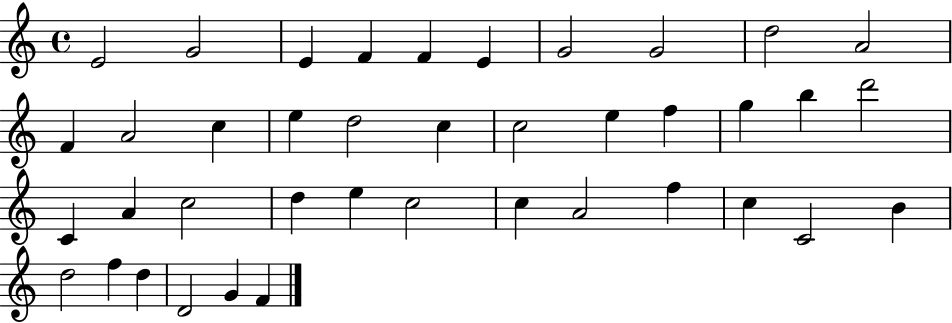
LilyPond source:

{
  \clef treble
  \time 4/4
  \defaultTimeSignature
  \key c \major
  e'2 g'2 | e'4 f'4 f'4 e'4 | g'2 g'2 | d''2 a'2 | \break f'4 a'2 c''4 | e''4 d''2 c''4 | c''2 e''4 f''4 | g''4 b''4 d'''2 | \break c'4 a'4 c''2 | d''4 e''4 c''2 | c''4 a'2 f''4 | c''4 c'2 b'4 | \break d''2 f''4 d''4 | d'2 g'4 f'4 | \bar "|."
}